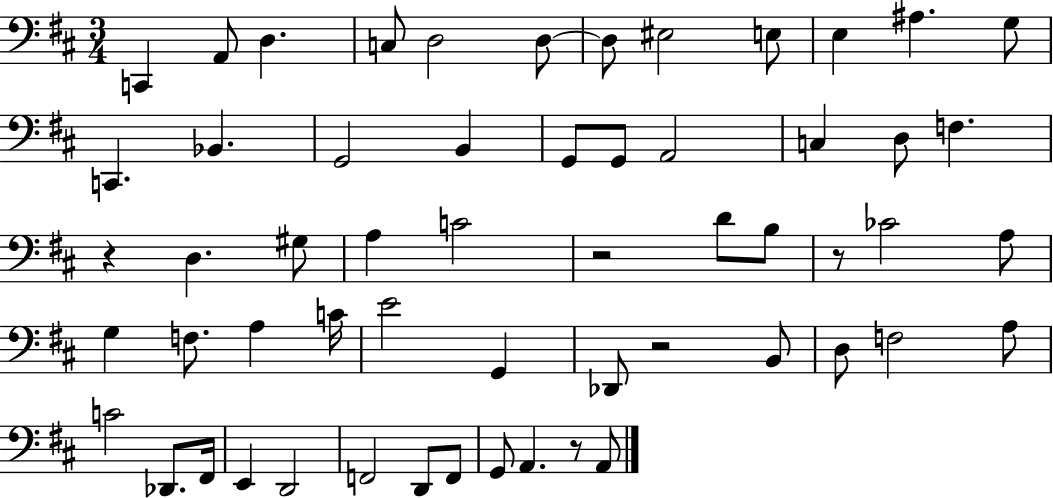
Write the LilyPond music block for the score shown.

{
  \clef bass
  \numericTimeSignature
  \time 3/4
  \key d \major
  c,4 a,8 d4. | c8 d2 d8~ | d8 eis2 e8 | e4 ais4. g8 | \break c,4. bes,4. | g,2 b,4 | g,8 g,8 a,2 | c4 d8 f4. | \break r4 d4. gis8 | a4 c'2 | r2 d'8 b8 | r8 ces'2 a8 | \break g4 f8. a4 c'16 | e'2 g,4 | des,8 r2 b,8 | d8 f2 a8 | \break c'2 des,8. fis,16 | e,4 d,2 | f,2 d,8 f,8 | g,8 a,4. r8 a,8 | \break \bar "|."
}